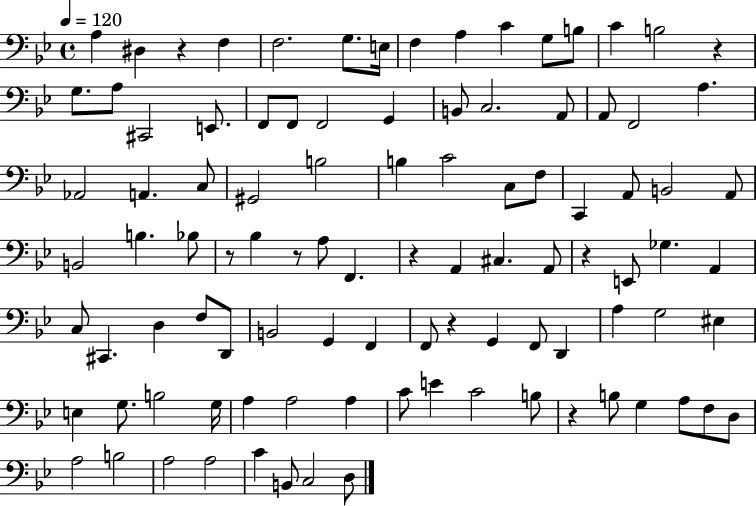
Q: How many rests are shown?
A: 8